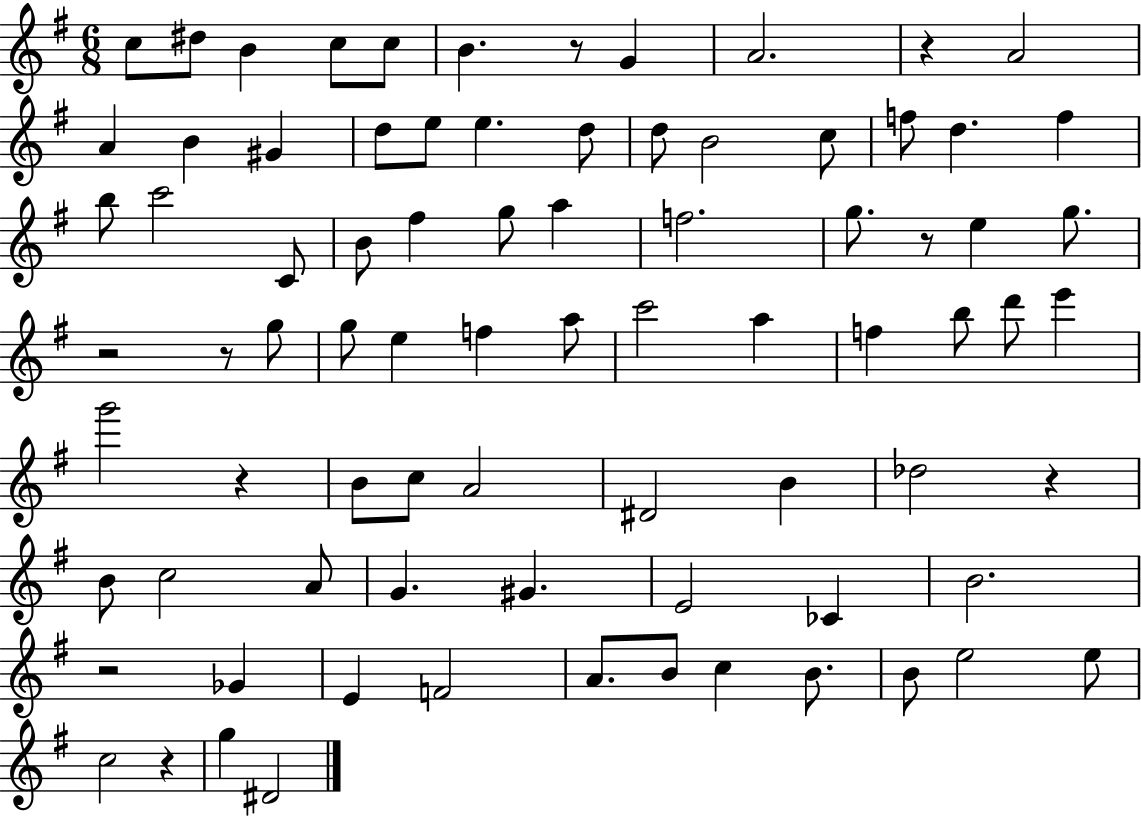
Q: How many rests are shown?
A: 9